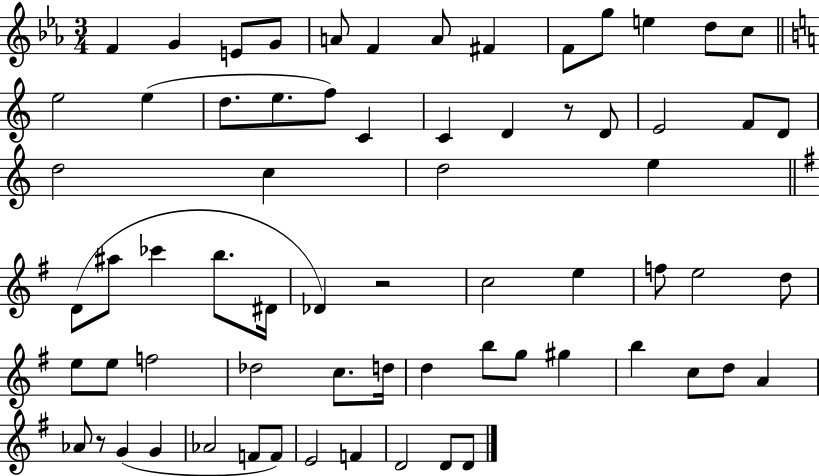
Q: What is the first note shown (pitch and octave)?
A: F4